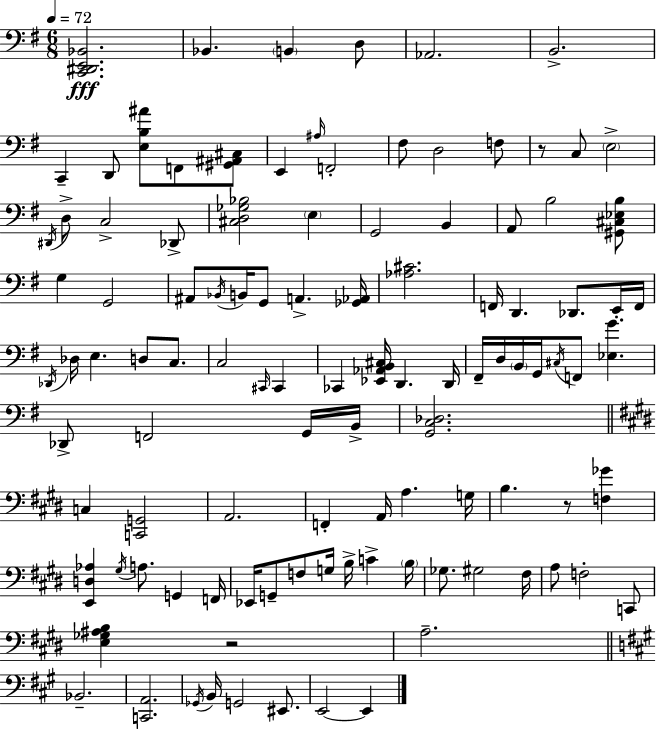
[C2,D#2,E2,Bb2]/h. Bb2/q. B2/q D3/e Ab2/h. B2/h. C2/q D2/e [E3,B3,A#4]/e F2/e [G#2,A#2,C#3]/e E2/q {A#3/s} F2/h F#3/e D3/h F3/e R/e C3/e E3/h {D#2/s} D3/e C3/h Db2/e [C#3,D3,Gb3,Bb3]/h E3/q G2/h B2/q A2/e B3/h [G#2,C#3,Eb3,B3]/e G3/q G2/h A#2/e {Bb2/s} B2/s G2/e A2/q. [Gb2,Ab2]/s [Ab3,C#4]/h. F2/s D2/q. Db2/e. E2/s F2/s {Db2/s} Db3/s E3/q. D3/e C3/e. C3/h {C#2/s} C#2/q Cb2/q [Eb2,Ab2,B2,C#3]/s D2/q. D2/s F#2/s D3/s B2/s G2/s {C#3/s} F2/e [Eb3,G4]/q. Db2/e F2/h G2/s B2/s [G2,C3,Db3]/h. C3/q [C2,G2]/h A2/h. F2/q A2/s A3/q. G3/s B3/q. R/e [F3,Gb4]/q [E2,D3,Ab3]/q {G#3/s} A3/e. G2/q F2/s Eb2/s G2/e F3/e G3/s B3/s C4/q B3/s Gb3/e. G#3/h F#3/s A3/e F3/h C2/e [E3,Gb3,A#3,B3]/q R/h A3/h. Bb2/h. [C2,A2]/h. {Gb2/s} B2/s G2/h E#2/e. E2/h E2/q